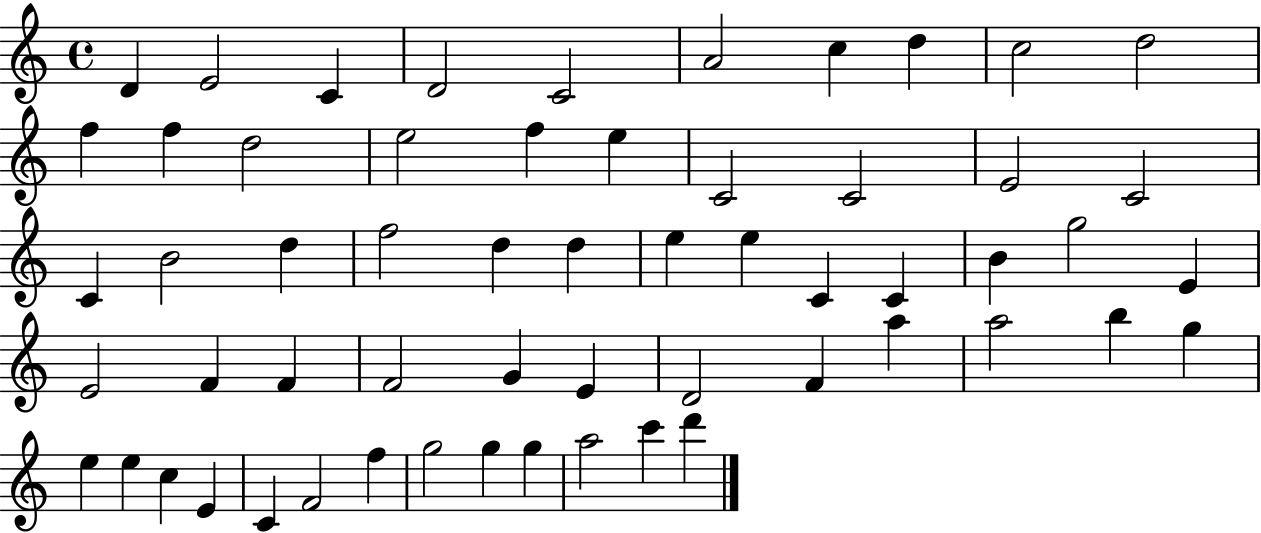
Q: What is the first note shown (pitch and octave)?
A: D4